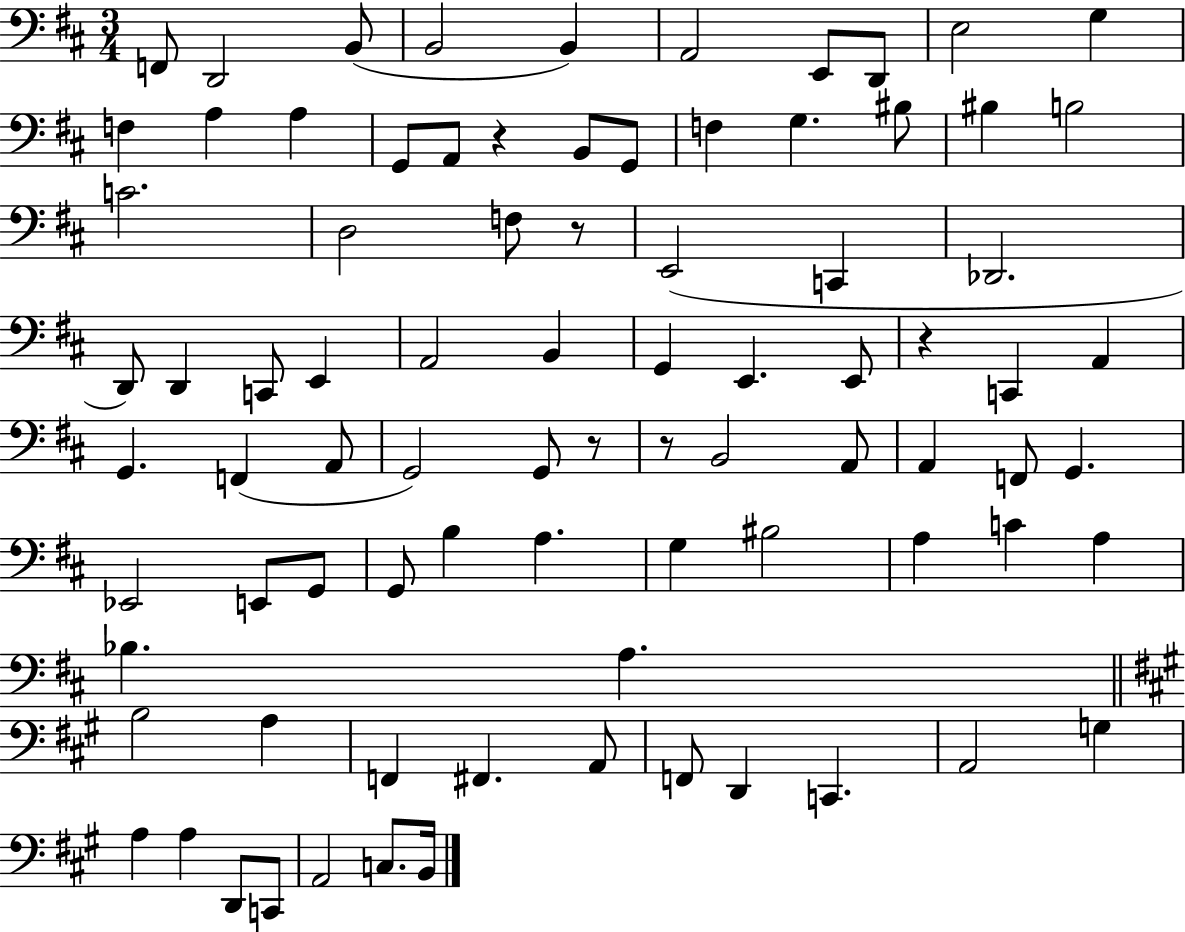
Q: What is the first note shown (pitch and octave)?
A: F2